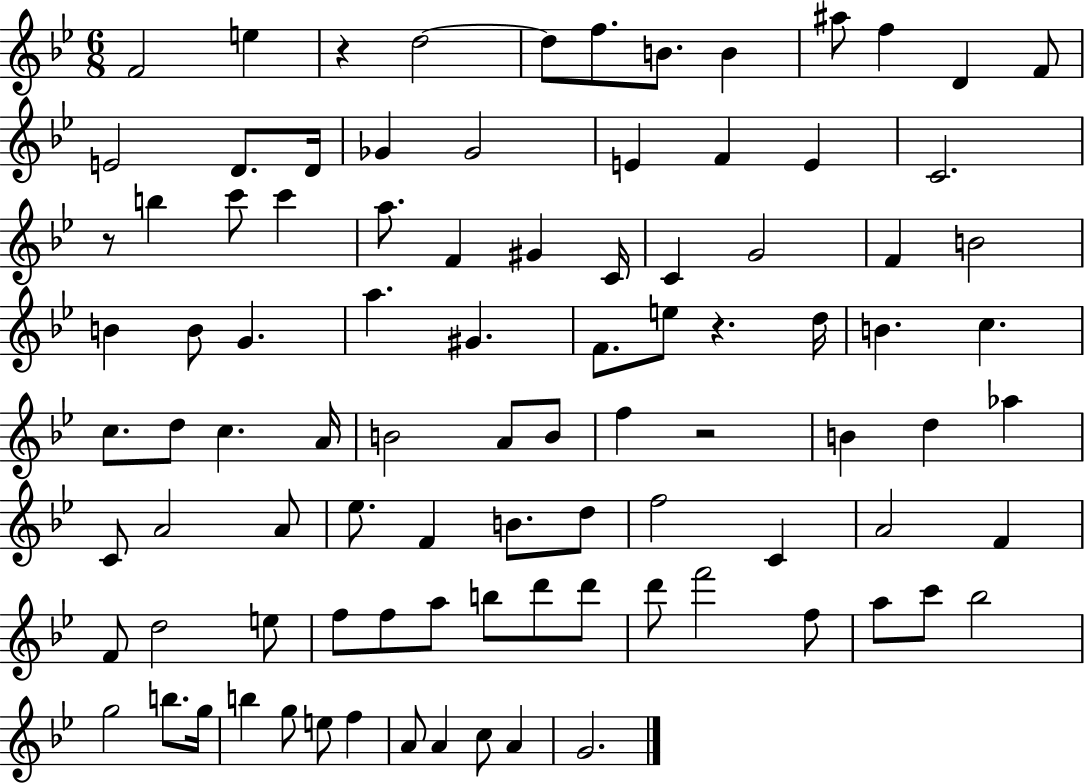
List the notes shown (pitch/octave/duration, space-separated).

F4/h E5/q R/q D5/h D5/e F5/e. B4/e. B4/q A#5/e F5/q D4/q F4/e E4/h D4/e. D4/s Gb4/q Gb4/h E4/q F4/q E4/q C4/h. R/e B5/q C6/e C6/q A5/e. F4/q G#4/q C4/s C4/q G4/h F4/q B4/h B4/q B4/e G4/q. A5/q. G#4/q. F4/e. E5/e R/q. D5/s B4/q. C5/q. C5/e. D5/e C5/q. A4/s B4/h A4/e B4/e F5/q R/h B4/q D5/q Ab5/q C4/e A4/h A4/e Eb5/e. F4/q B4/e. D5/e F5/h C4/q A4/h F4/q F4/e D5/h E5/e F5/e F5/e A5/e B5/e D6/e D6/e D6/e F6/h F5/e A5/e C6/e Bb5/h G5/h B5/e. G5/s B5/q G5/e E5/e F5/q A4/e A4/q C5/e A4/q G4/h.